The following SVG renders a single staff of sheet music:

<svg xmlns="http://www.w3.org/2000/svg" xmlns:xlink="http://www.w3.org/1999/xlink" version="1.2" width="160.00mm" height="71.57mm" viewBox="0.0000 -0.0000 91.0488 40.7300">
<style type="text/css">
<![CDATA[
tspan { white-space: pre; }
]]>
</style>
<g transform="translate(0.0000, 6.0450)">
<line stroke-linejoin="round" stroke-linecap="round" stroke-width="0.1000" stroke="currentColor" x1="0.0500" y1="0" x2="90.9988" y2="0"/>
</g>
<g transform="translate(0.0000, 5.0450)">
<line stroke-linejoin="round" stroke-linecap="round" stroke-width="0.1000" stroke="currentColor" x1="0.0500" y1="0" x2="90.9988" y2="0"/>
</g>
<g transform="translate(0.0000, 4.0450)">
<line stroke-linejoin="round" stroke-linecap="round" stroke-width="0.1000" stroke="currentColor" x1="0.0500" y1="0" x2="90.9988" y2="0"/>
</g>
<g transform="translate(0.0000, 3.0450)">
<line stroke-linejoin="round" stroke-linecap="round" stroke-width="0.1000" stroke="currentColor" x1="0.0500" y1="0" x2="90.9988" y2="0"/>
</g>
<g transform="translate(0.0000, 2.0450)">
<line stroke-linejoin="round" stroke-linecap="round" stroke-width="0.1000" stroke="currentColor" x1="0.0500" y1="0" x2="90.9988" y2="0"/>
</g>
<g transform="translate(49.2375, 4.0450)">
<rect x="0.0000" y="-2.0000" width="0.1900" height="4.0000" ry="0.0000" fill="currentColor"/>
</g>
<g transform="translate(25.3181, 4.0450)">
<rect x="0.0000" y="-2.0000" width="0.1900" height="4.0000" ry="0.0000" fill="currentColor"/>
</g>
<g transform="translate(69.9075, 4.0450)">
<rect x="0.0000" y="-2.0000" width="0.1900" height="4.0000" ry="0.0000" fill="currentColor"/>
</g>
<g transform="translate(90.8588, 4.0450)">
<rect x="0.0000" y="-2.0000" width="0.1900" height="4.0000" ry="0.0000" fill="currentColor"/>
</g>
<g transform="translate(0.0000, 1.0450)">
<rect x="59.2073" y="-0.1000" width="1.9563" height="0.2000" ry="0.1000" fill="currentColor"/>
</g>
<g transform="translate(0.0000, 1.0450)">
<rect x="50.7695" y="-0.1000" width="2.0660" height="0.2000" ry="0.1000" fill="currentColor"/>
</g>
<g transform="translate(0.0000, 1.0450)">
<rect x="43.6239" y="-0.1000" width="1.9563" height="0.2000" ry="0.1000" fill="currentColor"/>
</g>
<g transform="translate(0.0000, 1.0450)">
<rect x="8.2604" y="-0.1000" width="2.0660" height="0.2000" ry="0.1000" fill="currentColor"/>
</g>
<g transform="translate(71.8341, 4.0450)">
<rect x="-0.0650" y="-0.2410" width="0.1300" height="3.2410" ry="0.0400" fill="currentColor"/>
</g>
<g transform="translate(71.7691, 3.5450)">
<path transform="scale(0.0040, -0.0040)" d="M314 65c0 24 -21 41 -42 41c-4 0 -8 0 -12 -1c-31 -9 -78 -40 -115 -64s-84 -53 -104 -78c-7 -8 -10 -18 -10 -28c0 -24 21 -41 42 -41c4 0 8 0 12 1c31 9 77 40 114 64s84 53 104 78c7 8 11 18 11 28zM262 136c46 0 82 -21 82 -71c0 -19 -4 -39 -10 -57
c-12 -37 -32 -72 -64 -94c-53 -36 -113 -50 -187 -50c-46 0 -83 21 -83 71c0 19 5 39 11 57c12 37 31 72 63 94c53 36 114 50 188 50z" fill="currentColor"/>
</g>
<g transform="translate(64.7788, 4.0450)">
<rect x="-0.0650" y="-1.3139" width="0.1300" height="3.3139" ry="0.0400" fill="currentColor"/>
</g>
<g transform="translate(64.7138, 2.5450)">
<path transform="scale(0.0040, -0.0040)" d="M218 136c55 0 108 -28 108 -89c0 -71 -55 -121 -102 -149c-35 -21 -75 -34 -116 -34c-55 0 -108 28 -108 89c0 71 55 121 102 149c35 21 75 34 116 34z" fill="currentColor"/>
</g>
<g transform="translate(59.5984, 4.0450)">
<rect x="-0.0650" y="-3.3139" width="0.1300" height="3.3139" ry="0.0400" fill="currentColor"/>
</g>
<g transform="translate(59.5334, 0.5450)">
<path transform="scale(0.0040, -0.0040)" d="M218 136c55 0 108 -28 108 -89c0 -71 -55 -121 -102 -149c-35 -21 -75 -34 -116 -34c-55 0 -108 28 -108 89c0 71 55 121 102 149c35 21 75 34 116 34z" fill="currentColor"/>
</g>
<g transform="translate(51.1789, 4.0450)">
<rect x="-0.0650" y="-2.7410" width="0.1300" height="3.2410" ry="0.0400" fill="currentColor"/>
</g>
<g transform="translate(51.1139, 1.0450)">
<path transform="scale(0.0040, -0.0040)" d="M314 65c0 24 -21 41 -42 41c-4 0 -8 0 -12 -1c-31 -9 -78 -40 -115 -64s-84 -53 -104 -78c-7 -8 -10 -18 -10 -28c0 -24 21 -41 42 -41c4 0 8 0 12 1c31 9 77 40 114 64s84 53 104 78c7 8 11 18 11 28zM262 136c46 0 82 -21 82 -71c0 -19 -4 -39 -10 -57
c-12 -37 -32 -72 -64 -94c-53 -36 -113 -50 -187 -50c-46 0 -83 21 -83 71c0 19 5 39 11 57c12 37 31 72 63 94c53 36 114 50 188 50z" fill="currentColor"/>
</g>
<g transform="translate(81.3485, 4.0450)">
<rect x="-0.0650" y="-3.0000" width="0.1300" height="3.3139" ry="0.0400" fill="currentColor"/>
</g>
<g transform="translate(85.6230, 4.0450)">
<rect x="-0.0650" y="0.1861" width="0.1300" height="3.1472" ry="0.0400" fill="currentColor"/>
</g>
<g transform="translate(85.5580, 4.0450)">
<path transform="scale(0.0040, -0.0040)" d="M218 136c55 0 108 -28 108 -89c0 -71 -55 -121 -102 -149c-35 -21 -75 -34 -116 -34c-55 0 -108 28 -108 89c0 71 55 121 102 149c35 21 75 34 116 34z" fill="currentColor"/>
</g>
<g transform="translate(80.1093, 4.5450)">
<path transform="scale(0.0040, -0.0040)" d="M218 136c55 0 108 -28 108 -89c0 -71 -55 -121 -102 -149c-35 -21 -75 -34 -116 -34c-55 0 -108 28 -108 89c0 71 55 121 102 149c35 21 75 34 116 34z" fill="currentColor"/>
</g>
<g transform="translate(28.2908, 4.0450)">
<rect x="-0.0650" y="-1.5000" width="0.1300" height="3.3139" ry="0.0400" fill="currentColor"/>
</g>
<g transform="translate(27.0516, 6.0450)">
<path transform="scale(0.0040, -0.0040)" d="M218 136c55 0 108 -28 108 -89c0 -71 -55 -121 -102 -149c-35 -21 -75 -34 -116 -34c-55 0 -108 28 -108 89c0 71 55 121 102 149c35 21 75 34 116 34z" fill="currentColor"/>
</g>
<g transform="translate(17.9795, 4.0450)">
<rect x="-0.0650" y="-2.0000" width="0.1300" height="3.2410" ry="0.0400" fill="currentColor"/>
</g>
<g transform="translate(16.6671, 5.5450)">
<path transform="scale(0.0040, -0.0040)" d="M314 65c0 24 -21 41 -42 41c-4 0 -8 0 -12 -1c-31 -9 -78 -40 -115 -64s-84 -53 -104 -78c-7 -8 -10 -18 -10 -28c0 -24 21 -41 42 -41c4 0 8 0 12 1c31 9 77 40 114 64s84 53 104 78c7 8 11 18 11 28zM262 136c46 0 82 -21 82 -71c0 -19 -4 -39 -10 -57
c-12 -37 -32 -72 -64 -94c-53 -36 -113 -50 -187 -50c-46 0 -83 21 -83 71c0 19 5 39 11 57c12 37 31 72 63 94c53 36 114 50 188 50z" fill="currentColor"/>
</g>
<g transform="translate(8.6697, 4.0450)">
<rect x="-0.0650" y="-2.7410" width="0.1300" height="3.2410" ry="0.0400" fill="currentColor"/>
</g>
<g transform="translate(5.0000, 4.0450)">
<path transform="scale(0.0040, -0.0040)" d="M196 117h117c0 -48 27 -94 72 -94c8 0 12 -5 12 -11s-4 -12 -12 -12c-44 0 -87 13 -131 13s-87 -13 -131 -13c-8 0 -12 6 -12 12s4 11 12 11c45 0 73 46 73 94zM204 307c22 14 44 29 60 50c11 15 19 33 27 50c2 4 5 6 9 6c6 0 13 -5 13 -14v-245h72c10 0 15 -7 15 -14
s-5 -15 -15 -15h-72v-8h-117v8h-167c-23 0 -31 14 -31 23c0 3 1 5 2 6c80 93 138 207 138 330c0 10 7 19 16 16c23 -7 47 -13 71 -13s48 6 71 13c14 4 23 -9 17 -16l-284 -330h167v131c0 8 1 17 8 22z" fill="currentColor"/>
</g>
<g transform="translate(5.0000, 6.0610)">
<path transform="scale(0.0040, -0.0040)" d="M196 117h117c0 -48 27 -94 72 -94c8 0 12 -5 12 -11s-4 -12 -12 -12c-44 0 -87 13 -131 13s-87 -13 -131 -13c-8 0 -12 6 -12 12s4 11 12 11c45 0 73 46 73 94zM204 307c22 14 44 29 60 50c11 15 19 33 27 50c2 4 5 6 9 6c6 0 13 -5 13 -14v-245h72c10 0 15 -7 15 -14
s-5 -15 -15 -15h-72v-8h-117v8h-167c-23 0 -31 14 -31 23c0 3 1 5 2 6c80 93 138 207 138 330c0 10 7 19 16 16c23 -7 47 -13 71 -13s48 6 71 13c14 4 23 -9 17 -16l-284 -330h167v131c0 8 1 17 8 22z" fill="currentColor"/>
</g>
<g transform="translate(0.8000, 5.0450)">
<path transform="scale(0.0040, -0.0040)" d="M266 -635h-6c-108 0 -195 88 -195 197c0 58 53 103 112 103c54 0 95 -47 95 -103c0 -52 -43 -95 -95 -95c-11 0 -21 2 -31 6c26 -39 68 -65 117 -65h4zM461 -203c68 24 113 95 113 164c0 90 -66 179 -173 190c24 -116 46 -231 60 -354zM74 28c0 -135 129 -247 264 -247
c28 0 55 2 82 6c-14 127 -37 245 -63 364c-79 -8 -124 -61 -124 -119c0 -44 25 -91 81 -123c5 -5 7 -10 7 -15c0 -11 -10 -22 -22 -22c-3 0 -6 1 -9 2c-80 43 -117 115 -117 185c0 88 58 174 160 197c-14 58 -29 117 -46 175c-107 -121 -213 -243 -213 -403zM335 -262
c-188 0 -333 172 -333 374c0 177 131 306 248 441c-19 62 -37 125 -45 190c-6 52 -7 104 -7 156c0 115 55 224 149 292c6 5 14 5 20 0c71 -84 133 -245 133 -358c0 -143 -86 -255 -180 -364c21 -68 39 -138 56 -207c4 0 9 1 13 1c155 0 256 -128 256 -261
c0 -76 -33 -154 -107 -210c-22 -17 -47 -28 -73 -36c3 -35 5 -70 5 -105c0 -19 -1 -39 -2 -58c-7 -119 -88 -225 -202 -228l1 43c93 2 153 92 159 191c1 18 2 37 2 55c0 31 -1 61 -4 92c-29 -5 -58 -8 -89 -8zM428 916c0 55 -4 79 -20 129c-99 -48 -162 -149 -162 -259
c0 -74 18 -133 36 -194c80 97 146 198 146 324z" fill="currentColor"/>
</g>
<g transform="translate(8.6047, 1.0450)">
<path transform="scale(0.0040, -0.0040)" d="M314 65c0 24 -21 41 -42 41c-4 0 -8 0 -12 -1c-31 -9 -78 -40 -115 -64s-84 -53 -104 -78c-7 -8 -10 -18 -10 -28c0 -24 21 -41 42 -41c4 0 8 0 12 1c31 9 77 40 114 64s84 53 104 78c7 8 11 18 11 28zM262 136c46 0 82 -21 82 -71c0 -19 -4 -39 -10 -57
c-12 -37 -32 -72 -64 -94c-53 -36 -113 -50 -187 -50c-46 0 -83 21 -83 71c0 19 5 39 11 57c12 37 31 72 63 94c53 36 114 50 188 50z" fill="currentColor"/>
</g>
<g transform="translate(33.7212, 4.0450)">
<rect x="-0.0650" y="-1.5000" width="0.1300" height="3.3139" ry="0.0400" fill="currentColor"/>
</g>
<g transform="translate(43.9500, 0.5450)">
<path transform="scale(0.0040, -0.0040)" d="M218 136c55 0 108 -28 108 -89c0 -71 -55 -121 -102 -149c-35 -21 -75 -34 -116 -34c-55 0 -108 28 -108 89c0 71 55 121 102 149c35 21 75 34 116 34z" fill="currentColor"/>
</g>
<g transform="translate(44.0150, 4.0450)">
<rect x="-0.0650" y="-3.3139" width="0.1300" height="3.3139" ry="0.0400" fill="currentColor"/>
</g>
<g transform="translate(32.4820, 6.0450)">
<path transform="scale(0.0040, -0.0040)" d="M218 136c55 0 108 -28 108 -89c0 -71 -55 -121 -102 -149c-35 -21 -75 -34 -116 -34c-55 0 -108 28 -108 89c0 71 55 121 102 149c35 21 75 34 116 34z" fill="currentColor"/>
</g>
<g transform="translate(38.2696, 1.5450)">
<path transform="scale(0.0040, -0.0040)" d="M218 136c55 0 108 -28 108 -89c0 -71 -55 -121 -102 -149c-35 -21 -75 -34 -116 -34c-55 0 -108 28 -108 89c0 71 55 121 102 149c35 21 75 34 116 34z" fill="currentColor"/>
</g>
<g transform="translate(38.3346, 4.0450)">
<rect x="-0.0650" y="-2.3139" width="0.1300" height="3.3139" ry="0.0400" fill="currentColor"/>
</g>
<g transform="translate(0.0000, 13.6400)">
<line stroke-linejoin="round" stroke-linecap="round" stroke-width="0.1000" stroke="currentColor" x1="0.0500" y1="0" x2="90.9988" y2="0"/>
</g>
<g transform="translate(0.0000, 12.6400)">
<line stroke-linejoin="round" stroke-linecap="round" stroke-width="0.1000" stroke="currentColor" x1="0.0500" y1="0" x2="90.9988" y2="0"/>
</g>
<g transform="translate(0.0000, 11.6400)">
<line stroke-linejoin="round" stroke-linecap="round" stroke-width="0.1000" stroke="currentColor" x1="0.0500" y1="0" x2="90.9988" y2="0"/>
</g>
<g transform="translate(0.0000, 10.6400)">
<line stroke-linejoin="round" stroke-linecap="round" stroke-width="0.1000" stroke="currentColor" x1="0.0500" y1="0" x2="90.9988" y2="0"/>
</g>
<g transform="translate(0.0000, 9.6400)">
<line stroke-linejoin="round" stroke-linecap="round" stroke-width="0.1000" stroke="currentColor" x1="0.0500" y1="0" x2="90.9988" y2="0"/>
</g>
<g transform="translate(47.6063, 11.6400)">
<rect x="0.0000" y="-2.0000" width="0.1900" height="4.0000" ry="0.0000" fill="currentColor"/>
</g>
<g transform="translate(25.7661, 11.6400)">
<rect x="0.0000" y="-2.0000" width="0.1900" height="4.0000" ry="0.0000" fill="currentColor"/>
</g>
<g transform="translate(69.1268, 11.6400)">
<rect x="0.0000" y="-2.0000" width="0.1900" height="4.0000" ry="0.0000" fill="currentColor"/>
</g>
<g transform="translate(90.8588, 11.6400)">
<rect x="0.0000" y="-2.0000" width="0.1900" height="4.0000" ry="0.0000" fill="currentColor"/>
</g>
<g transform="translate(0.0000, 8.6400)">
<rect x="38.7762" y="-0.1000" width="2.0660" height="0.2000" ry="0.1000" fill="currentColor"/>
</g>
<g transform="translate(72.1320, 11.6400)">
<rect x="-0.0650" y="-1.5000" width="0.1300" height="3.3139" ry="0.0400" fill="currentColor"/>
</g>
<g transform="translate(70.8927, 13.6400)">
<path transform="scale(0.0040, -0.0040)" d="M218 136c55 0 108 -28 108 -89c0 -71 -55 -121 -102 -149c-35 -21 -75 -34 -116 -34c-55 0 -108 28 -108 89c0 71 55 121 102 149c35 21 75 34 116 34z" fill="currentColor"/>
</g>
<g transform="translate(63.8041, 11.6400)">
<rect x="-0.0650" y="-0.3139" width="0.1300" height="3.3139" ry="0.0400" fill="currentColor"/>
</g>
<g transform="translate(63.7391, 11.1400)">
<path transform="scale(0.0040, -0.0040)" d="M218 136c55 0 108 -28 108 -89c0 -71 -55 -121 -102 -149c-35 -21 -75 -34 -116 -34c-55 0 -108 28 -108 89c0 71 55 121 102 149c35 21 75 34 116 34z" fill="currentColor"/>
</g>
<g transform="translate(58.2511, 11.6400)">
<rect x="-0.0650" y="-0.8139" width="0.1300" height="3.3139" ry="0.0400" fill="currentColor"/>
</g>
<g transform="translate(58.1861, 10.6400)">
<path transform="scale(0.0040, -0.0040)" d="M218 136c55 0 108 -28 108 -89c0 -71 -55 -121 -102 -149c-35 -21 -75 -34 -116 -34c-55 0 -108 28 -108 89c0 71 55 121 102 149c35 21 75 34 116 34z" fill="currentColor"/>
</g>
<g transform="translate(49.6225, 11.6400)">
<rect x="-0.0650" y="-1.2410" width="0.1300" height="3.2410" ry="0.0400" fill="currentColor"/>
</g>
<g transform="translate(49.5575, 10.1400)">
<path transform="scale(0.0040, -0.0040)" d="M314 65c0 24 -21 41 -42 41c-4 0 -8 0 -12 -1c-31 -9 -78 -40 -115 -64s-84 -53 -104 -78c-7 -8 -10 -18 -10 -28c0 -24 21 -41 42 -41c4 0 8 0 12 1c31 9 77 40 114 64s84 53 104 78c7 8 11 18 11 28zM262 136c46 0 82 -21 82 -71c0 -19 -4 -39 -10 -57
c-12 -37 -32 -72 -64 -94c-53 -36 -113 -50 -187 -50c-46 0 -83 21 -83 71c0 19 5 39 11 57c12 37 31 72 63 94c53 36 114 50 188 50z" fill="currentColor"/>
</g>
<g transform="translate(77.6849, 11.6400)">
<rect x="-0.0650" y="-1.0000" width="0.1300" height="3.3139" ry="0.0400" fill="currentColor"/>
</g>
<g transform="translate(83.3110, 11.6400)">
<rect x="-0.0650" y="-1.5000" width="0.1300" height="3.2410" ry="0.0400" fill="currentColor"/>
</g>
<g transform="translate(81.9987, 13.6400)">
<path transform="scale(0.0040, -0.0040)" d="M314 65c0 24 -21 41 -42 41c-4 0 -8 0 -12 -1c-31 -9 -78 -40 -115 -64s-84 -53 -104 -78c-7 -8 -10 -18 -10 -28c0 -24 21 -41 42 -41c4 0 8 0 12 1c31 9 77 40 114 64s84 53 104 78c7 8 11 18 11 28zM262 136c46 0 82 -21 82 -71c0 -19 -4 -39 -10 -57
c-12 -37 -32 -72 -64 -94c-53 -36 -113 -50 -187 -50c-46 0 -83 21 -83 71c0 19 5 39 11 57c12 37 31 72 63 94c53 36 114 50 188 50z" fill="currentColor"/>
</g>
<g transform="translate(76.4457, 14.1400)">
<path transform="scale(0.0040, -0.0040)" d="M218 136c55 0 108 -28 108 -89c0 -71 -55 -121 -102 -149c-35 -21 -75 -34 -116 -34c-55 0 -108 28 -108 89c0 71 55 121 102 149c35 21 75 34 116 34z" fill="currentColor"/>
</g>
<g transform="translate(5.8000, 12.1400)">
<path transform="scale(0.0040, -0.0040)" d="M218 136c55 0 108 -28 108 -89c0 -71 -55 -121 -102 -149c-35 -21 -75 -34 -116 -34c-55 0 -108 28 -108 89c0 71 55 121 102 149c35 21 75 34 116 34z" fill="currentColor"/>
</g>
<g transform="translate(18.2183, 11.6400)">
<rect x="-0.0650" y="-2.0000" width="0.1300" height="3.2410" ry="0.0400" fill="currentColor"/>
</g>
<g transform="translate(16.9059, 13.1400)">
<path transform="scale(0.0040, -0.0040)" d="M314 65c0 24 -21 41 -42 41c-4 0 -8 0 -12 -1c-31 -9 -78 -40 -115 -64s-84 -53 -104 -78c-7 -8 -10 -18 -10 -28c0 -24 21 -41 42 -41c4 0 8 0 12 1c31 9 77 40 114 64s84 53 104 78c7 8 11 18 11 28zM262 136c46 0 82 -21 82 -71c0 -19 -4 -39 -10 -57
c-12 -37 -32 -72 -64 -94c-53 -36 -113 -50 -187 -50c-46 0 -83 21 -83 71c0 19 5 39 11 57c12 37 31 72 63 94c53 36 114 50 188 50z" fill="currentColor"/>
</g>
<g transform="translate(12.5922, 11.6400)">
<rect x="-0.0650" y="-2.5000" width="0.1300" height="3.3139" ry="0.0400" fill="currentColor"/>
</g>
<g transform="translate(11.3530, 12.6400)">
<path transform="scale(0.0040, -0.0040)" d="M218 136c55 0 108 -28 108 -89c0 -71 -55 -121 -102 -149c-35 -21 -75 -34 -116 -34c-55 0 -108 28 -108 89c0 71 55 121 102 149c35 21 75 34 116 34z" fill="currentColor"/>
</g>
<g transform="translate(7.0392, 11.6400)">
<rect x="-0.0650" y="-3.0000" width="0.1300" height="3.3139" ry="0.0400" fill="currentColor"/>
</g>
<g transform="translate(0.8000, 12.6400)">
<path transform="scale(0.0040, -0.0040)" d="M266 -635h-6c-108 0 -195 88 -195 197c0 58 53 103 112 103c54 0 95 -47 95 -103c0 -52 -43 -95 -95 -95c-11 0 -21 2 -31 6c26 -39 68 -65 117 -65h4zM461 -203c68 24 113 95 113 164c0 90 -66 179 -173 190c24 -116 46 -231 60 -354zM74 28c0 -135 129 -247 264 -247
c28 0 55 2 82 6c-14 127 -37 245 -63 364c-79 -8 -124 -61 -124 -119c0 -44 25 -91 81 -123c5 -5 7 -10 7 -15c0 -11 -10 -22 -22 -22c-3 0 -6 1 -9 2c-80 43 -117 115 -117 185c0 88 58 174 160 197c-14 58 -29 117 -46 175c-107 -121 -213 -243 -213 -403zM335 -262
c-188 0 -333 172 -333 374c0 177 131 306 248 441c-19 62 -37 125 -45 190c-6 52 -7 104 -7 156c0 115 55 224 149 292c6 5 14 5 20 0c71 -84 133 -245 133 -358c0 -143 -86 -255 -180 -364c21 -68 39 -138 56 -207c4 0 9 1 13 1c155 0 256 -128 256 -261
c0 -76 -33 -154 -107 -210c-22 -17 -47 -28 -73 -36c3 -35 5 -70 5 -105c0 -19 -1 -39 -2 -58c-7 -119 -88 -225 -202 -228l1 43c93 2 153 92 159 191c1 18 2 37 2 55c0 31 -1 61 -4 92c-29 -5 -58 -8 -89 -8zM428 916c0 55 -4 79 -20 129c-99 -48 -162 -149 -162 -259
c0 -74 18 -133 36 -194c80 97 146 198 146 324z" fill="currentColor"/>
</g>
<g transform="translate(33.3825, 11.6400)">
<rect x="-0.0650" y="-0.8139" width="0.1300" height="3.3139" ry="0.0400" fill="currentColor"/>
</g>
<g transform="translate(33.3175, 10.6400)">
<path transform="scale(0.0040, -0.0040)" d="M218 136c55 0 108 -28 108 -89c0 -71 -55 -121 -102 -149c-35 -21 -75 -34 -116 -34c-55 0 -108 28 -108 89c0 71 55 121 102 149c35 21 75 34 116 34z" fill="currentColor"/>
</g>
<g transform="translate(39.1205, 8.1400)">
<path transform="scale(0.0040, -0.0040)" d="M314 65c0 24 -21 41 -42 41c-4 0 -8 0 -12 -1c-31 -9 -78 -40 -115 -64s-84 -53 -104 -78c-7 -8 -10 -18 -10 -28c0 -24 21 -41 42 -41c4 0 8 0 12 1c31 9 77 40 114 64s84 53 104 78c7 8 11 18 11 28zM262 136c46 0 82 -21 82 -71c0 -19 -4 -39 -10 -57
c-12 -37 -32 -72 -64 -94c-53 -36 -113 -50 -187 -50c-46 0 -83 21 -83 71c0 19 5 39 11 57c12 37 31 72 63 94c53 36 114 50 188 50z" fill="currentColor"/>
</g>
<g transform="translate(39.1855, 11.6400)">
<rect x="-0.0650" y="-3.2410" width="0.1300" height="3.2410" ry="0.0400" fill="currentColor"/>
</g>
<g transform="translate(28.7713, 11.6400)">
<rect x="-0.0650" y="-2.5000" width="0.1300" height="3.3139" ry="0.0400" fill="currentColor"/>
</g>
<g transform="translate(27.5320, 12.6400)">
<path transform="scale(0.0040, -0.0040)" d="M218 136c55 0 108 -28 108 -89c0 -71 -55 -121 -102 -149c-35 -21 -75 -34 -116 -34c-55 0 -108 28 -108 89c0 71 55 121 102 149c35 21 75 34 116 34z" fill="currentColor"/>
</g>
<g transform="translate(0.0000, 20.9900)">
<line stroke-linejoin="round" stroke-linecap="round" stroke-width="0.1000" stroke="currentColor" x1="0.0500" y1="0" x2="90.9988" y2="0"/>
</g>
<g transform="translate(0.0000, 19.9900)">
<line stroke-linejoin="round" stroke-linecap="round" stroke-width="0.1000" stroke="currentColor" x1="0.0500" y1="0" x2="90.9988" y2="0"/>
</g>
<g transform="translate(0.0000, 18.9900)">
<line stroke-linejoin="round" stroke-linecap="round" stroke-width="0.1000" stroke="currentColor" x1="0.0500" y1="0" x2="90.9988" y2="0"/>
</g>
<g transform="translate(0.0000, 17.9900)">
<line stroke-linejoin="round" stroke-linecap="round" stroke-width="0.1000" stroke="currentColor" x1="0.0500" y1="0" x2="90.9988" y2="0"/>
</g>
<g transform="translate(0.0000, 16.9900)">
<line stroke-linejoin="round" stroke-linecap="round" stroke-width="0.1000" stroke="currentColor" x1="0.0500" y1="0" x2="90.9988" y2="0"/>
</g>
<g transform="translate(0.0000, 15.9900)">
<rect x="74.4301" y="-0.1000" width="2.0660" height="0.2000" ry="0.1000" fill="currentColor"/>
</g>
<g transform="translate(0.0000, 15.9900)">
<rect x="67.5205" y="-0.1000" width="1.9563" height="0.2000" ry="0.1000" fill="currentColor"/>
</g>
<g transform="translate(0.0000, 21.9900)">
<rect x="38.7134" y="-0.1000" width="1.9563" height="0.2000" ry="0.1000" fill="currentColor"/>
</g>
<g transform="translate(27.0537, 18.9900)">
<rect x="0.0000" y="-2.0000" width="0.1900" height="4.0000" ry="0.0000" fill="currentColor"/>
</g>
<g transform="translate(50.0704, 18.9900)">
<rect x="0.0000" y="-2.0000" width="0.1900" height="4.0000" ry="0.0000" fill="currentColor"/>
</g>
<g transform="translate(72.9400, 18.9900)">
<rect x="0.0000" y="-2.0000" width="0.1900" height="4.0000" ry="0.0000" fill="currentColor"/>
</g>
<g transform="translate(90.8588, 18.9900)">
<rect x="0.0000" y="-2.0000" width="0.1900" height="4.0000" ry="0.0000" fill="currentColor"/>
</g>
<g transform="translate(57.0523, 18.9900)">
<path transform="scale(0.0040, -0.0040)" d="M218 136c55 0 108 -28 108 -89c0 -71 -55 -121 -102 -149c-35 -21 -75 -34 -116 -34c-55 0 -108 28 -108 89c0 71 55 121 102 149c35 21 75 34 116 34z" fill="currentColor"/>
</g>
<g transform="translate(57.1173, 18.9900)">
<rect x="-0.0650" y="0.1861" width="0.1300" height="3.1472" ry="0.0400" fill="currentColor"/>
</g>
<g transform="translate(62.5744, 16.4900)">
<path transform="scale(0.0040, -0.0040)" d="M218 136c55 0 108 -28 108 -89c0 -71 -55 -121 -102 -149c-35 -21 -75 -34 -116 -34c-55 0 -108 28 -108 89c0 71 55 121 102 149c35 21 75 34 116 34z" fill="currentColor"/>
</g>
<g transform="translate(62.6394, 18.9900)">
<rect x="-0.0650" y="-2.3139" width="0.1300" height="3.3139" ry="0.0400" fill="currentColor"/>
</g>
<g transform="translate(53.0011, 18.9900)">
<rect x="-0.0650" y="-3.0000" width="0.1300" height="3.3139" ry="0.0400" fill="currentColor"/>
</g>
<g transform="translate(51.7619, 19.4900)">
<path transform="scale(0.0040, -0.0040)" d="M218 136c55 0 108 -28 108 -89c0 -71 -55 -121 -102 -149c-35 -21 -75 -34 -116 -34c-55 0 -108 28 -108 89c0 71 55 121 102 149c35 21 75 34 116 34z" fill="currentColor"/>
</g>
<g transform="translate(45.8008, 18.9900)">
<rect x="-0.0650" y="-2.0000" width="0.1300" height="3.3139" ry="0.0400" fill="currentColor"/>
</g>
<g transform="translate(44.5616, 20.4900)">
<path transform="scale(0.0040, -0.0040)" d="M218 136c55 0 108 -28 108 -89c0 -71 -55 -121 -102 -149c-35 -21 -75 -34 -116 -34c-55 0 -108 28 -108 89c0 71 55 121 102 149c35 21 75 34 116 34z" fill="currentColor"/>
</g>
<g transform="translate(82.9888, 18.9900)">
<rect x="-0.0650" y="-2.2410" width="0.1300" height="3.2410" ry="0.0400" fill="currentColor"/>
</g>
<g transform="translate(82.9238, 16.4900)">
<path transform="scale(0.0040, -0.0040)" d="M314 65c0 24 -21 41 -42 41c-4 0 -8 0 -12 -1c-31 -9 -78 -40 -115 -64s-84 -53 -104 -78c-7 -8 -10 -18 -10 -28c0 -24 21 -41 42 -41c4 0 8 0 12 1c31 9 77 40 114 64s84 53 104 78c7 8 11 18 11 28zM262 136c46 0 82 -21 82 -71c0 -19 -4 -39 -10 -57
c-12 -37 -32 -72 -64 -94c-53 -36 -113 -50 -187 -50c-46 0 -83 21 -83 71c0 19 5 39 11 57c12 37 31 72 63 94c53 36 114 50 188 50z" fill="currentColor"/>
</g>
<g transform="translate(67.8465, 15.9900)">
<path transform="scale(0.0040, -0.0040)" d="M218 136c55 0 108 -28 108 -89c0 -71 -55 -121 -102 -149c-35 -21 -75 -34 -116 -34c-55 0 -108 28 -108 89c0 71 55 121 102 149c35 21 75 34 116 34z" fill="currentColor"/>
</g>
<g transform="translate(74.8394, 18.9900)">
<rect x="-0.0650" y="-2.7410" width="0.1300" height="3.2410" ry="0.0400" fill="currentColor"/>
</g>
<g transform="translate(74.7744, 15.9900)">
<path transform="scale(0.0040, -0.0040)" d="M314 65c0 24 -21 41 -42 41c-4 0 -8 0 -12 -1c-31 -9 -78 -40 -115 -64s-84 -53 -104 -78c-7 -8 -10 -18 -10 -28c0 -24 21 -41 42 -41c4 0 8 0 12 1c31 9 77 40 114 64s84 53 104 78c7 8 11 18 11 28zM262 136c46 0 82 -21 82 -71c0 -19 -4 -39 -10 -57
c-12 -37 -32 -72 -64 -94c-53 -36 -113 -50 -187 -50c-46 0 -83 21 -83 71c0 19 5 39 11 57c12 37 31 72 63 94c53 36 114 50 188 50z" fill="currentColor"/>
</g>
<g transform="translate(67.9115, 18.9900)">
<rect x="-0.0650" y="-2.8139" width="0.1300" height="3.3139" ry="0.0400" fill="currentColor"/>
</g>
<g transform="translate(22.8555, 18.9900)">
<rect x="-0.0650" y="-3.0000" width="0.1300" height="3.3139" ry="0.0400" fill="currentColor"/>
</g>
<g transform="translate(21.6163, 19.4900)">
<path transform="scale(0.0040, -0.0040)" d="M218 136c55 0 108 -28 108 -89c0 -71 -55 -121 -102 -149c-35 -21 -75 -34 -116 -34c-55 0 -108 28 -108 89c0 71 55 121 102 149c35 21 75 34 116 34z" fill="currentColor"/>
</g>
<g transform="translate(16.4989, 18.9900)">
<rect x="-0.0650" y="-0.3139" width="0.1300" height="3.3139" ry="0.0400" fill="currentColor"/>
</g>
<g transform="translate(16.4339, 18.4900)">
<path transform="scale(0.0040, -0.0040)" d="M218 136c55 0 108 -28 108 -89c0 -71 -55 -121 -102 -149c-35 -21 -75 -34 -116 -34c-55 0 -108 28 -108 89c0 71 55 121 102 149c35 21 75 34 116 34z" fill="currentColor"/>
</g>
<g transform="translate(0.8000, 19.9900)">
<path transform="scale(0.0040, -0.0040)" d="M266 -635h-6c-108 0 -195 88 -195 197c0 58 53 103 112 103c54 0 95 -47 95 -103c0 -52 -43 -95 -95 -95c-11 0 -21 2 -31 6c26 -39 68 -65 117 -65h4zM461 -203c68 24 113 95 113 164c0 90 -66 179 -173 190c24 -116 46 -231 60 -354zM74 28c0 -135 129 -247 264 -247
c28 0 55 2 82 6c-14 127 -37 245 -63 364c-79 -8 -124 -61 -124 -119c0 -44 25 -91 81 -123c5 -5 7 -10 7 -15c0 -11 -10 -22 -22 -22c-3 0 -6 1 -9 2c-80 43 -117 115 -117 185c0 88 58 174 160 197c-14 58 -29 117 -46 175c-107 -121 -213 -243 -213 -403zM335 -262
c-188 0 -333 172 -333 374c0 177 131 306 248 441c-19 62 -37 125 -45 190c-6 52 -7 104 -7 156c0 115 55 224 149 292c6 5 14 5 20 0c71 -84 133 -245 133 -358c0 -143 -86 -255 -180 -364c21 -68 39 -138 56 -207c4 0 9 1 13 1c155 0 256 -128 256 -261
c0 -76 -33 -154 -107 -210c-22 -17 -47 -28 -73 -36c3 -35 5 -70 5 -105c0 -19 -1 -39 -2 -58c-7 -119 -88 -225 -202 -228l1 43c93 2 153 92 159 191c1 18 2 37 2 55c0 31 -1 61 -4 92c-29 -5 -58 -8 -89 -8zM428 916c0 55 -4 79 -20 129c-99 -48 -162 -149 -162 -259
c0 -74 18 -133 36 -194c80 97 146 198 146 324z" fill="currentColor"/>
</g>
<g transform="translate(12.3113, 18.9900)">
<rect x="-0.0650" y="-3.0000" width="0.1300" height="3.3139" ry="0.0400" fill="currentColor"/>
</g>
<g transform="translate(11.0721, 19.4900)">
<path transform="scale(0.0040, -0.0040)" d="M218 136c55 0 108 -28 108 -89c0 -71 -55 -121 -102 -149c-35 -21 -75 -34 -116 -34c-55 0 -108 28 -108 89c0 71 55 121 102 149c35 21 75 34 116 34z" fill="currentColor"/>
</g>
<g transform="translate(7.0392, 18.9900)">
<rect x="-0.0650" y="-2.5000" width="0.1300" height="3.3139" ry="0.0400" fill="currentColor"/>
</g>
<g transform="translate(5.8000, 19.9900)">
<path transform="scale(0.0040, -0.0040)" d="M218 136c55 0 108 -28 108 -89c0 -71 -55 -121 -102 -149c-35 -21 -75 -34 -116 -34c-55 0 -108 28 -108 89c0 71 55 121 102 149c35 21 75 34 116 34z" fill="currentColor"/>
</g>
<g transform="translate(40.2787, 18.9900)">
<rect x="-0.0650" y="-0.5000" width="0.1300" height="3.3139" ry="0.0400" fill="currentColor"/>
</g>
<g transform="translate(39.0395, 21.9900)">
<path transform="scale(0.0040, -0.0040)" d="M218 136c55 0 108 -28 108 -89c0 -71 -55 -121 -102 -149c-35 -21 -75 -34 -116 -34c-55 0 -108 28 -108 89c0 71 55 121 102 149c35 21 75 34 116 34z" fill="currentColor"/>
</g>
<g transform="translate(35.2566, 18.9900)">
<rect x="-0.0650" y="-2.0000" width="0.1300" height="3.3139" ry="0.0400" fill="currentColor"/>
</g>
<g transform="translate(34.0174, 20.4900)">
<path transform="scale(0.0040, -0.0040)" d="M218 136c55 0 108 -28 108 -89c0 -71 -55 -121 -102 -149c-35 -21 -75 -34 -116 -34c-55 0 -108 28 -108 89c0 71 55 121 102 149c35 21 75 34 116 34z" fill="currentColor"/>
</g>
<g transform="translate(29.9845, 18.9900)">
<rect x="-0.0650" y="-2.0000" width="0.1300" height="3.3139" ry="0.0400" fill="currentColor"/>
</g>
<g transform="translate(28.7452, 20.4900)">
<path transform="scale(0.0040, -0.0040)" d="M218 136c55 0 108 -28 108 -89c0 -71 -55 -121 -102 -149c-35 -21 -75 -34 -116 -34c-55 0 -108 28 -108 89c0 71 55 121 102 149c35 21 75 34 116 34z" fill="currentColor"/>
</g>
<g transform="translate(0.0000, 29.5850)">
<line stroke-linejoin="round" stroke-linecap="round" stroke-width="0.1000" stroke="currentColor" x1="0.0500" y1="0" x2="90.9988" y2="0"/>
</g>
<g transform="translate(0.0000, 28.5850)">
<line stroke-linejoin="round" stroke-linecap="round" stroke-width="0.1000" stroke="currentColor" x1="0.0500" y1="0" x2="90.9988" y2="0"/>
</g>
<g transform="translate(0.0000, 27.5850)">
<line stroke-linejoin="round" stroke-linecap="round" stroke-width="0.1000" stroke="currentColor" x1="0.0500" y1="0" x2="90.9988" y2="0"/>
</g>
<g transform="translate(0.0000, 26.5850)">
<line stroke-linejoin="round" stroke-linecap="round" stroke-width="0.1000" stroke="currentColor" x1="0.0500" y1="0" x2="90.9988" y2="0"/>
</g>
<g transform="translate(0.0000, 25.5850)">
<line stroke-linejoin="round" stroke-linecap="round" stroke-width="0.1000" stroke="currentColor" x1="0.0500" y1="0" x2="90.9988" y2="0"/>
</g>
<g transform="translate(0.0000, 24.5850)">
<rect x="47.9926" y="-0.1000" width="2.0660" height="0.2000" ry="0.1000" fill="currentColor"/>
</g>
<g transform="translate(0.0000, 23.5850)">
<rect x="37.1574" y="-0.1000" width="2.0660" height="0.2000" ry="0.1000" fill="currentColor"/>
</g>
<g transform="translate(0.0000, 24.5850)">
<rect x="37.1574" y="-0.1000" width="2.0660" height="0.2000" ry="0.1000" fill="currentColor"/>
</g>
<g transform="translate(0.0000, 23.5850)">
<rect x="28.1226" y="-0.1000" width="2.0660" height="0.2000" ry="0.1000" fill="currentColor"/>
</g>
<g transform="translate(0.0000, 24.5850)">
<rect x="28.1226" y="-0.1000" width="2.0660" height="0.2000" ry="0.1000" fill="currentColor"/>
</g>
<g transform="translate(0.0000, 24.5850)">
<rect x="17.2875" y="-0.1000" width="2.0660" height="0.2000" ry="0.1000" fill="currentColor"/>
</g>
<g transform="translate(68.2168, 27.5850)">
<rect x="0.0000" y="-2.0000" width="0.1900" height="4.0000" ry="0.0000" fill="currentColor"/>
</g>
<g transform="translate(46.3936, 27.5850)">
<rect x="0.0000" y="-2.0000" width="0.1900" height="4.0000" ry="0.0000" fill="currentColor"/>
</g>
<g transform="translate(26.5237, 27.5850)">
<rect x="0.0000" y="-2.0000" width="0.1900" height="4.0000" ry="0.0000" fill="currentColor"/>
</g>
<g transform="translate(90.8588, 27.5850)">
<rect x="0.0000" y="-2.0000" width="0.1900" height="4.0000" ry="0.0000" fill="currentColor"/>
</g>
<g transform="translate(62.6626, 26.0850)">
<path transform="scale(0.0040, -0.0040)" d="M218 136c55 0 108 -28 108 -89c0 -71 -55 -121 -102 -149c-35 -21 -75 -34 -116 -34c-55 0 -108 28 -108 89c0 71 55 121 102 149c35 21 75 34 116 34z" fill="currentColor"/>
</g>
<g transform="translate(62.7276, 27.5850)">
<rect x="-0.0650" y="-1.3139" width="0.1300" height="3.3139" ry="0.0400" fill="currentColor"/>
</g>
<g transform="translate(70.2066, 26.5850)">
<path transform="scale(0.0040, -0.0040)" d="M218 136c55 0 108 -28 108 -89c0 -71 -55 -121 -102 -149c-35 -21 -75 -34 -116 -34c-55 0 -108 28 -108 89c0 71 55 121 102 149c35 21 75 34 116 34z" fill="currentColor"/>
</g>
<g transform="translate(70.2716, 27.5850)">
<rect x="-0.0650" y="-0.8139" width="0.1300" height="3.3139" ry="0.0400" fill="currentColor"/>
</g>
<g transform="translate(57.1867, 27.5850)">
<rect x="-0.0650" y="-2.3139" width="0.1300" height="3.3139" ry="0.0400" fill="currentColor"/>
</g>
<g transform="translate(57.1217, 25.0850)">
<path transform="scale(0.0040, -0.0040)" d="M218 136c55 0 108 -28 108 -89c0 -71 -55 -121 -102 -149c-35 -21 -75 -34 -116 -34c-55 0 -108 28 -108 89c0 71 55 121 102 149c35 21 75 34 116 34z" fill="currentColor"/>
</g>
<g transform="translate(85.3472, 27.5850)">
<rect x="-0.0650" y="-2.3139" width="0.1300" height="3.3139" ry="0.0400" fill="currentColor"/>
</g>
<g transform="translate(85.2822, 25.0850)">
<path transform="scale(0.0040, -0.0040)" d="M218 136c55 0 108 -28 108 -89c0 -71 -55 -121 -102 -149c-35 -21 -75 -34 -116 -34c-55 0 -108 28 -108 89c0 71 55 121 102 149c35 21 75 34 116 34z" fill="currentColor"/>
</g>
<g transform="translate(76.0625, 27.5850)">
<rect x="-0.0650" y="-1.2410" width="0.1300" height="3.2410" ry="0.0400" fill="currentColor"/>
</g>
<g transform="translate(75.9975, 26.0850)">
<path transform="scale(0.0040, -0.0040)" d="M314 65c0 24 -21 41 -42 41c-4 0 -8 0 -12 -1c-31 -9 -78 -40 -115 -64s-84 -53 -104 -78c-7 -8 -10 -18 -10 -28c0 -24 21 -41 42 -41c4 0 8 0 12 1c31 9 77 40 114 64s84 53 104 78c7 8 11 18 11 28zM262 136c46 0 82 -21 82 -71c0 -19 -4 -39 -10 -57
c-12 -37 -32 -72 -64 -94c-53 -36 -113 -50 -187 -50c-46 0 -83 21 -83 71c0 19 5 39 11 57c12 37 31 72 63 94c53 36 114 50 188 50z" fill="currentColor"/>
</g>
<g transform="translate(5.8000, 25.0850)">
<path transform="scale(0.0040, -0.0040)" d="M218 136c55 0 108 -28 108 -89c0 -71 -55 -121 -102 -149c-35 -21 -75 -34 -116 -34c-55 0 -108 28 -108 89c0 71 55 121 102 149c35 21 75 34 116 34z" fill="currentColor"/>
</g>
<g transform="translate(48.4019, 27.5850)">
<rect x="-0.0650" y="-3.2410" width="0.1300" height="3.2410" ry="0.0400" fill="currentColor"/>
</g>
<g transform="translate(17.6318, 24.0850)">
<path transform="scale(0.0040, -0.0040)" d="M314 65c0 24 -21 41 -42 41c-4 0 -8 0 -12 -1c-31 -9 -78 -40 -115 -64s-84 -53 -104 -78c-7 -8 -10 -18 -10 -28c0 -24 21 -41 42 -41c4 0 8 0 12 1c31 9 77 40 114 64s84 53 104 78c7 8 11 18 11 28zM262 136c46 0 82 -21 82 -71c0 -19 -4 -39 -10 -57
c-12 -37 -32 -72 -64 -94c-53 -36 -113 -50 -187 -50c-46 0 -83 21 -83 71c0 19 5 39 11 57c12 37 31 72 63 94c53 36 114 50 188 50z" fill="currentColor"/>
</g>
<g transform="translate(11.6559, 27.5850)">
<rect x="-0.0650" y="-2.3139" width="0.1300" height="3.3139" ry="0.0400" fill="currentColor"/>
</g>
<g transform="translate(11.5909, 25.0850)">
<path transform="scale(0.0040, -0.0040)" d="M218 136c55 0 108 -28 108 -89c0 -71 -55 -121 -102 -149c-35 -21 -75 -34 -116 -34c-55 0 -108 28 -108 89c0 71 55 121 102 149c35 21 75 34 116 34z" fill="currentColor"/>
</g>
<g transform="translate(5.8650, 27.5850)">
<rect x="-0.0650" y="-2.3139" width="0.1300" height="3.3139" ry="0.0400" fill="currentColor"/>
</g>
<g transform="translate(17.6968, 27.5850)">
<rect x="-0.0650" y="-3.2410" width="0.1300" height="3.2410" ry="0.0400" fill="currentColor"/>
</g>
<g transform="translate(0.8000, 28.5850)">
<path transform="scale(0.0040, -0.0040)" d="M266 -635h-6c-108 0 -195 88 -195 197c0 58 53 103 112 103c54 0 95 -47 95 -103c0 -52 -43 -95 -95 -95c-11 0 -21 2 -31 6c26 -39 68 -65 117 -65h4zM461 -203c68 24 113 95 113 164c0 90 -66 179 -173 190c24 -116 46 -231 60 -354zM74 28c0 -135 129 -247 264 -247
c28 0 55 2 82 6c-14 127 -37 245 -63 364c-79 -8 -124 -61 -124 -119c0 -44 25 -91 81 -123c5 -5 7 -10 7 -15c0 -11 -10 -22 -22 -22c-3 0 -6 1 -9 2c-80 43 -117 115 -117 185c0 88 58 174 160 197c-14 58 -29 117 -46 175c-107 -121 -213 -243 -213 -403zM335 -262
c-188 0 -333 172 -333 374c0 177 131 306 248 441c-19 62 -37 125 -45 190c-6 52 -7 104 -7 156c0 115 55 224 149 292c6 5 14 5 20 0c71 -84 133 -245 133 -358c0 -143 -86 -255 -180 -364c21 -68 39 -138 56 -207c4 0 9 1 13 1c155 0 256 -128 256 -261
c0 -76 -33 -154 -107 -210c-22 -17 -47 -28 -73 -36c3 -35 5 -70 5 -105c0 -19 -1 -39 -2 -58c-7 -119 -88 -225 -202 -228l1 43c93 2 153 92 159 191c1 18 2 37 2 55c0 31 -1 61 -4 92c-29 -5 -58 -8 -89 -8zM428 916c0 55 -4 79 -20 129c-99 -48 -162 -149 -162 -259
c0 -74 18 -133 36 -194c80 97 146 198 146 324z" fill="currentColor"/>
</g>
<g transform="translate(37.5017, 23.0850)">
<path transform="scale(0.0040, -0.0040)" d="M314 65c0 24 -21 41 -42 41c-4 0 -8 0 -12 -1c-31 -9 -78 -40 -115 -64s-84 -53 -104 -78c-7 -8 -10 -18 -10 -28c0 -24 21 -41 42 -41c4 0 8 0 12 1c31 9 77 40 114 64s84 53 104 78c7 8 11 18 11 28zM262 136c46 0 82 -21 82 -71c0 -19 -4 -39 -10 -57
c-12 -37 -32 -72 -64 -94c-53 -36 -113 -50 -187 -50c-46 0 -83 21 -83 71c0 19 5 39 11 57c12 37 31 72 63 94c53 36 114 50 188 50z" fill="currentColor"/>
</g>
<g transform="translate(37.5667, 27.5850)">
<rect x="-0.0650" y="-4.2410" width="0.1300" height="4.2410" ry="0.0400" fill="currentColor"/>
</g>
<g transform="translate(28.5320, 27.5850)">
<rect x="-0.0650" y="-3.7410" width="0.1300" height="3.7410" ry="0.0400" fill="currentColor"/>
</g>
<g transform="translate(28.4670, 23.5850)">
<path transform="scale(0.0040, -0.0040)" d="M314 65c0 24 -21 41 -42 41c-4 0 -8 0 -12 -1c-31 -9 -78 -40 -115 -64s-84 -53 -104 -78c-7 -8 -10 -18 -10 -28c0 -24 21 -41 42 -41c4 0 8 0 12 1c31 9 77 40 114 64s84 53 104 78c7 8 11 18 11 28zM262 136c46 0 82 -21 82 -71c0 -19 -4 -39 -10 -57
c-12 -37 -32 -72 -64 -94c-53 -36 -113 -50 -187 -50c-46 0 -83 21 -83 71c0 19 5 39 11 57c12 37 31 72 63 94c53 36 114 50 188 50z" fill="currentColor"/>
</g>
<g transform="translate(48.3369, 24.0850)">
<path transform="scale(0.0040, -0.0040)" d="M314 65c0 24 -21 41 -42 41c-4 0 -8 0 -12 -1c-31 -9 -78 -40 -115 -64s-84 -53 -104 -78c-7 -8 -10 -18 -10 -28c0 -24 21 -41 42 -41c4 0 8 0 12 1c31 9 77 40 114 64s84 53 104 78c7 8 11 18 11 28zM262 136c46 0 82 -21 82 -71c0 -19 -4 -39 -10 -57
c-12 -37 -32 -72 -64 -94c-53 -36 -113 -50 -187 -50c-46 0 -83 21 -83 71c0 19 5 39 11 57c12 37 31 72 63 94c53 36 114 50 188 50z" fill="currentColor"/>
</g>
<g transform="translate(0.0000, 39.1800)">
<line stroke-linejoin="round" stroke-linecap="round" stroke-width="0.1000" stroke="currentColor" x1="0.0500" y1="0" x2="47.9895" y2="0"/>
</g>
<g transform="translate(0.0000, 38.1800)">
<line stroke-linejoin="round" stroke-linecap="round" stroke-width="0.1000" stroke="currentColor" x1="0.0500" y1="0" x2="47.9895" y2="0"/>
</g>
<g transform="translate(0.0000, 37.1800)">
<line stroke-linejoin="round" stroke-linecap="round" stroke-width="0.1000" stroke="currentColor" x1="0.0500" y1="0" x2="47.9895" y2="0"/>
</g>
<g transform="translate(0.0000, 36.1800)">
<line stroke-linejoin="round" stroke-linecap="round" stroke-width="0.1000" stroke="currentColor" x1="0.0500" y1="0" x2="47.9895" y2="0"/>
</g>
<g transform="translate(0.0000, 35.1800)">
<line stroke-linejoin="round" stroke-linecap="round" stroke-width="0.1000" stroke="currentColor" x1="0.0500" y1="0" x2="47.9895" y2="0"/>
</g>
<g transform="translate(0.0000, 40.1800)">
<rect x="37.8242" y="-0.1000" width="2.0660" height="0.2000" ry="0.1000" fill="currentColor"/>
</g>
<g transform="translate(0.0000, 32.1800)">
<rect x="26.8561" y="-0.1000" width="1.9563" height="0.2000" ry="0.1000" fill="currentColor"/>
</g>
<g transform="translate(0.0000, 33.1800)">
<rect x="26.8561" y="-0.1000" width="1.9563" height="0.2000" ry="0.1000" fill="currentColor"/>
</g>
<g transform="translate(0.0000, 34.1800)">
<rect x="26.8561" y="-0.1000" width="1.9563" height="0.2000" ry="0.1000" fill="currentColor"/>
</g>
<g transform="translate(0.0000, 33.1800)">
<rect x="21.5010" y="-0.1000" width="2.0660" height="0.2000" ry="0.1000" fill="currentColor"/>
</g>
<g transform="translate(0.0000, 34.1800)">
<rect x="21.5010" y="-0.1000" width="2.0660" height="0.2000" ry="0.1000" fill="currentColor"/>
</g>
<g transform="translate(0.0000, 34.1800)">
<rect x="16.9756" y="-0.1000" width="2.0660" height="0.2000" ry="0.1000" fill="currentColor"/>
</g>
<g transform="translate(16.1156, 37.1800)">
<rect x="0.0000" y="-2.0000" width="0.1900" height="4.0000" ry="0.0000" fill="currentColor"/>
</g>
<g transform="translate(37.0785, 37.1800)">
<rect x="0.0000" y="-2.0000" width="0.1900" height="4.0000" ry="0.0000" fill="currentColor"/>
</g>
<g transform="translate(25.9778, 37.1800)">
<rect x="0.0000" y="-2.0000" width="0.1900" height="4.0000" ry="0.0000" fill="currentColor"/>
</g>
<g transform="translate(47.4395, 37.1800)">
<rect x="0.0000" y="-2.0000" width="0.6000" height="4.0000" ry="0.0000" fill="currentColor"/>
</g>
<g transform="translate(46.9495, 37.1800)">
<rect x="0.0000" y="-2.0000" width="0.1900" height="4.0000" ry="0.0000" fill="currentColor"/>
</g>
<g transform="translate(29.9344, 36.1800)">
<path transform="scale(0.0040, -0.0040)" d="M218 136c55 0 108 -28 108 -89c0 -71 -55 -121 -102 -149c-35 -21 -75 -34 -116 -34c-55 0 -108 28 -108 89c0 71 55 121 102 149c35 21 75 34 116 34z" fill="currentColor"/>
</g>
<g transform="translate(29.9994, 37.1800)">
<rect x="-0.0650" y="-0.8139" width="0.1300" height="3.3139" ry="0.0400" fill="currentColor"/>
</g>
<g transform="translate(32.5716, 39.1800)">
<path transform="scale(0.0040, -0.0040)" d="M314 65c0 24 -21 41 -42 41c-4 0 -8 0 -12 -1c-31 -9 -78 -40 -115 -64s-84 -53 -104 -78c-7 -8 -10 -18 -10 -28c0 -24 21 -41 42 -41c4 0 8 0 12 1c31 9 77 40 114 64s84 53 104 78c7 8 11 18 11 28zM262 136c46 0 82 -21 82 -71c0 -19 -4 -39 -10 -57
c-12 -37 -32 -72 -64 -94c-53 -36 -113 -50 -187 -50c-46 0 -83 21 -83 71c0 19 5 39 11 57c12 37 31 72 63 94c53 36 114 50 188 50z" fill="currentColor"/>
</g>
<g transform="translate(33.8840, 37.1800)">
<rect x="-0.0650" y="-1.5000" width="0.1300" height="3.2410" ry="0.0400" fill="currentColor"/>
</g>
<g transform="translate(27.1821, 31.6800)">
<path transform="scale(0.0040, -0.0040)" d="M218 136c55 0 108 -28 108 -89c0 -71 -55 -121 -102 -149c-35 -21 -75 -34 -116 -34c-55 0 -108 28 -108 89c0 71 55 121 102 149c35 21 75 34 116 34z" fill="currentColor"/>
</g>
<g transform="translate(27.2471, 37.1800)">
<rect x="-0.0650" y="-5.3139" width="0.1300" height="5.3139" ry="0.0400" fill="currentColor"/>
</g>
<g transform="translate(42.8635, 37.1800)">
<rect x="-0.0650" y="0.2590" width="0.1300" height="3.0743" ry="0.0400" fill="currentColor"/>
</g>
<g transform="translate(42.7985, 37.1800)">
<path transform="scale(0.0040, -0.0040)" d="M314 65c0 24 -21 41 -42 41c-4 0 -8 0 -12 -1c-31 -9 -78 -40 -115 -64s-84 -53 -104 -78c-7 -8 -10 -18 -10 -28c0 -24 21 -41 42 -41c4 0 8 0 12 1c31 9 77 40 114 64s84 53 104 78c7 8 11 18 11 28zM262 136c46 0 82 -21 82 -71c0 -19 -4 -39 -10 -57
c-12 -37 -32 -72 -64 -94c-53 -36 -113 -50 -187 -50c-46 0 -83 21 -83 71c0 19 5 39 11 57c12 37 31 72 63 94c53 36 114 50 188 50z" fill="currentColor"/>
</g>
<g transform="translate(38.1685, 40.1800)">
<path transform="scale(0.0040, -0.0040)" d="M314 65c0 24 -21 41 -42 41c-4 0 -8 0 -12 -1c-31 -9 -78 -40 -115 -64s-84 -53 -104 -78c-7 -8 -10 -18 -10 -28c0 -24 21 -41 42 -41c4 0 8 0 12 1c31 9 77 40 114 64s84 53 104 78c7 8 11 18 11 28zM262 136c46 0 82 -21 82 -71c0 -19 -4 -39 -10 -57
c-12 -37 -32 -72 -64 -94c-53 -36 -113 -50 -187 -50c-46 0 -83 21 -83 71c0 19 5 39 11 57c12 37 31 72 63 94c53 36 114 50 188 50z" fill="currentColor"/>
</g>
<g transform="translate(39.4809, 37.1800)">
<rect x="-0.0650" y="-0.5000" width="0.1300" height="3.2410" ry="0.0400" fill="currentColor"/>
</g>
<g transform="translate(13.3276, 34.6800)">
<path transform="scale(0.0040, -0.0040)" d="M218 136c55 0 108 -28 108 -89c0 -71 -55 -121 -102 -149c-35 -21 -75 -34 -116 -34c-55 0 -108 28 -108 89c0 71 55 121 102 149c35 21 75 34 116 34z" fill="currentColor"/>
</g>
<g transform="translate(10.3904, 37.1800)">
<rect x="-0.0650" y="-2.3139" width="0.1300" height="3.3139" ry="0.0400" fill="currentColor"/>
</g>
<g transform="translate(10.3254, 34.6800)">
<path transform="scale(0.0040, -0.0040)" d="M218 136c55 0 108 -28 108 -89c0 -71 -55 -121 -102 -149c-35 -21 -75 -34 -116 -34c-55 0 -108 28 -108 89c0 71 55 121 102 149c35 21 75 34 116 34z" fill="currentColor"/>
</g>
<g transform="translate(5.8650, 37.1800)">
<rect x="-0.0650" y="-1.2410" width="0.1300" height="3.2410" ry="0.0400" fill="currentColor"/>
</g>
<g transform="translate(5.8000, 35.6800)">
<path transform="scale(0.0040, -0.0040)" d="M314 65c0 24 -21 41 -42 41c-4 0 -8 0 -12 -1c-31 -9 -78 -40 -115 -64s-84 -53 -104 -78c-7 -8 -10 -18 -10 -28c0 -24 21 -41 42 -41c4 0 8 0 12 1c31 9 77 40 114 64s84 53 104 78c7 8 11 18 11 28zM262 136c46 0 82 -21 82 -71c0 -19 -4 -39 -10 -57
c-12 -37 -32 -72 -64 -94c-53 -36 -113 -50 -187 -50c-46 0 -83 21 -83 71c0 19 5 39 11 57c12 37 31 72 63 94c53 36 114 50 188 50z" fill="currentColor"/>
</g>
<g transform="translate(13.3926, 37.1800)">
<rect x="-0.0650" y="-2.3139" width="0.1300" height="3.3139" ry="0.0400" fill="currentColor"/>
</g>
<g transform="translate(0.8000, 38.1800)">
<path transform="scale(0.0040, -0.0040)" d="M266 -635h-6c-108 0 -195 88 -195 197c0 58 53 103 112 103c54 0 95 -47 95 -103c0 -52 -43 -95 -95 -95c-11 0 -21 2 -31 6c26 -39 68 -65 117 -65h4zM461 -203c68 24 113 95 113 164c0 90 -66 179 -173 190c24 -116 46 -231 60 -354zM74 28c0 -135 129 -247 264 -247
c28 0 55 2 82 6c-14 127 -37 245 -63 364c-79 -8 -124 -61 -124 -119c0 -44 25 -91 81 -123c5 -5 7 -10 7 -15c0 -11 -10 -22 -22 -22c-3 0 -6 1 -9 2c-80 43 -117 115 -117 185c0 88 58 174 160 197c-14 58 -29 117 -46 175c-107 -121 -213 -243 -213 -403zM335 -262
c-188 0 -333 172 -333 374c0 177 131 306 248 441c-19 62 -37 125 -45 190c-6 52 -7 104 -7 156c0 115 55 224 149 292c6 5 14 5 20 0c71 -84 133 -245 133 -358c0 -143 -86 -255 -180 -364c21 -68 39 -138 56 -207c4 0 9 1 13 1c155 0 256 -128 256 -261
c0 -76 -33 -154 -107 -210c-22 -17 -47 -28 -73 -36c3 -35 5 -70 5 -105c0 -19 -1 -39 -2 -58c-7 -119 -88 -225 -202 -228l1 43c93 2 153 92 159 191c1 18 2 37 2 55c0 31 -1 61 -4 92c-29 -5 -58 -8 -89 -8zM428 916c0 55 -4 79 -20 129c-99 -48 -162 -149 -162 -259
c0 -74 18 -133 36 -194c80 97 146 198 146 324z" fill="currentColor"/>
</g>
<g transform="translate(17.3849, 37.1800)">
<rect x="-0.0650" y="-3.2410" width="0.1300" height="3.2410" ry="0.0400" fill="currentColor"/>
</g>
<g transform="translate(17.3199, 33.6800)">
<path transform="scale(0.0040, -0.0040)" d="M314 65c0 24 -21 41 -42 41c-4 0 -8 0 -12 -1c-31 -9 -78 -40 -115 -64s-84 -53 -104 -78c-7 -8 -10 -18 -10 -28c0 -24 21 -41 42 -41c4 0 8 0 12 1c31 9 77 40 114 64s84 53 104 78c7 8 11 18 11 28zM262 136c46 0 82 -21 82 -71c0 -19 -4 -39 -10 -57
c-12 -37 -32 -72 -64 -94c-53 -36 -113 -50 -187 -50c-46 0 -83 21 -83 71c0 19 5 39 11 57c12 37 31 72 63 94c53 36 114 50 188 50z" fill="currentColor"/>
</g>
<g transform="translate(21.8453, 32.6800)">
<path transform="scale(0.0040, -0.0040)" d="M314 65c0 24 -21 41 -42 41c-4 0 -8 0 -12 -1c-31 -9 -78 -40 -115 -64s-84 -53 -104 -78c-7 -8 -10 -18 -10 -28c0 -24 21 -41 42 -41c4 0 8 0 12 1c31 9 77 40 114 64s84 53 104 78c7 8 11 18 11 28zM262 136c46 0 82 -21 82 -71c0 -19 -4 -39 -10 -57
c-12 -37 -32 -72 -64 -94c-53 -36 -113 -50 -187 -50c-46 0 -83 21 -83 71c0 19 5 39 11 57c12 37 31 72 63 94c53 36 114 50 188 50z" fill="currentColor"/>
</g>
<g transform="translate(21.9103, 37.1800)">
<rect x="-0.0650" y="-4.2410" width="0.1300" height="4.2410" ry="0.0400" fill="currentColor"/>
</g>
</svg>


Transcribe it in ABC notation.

X:1
T:
M:4/4
L:1/8
K:C
a4 F4 | E2 E2 g2 b2 | a4 b2 e2 | c4 A2 B2 |
A2 G2 F4 | G2 d2 b4 | e4 d2 c2 | E2 D2 E4 |
G2 A2 c2 A2 | F2 F2 C2 F2 | A2 B2 g2 a2 | a4 g4 |
g2 g2 b4 | c'4 d'4 | b4 g2 e2 | d2 e4 g2 |
e4 g2 g2 | b4 d'4 | f'2 d2 E4 | C4 B4 |]